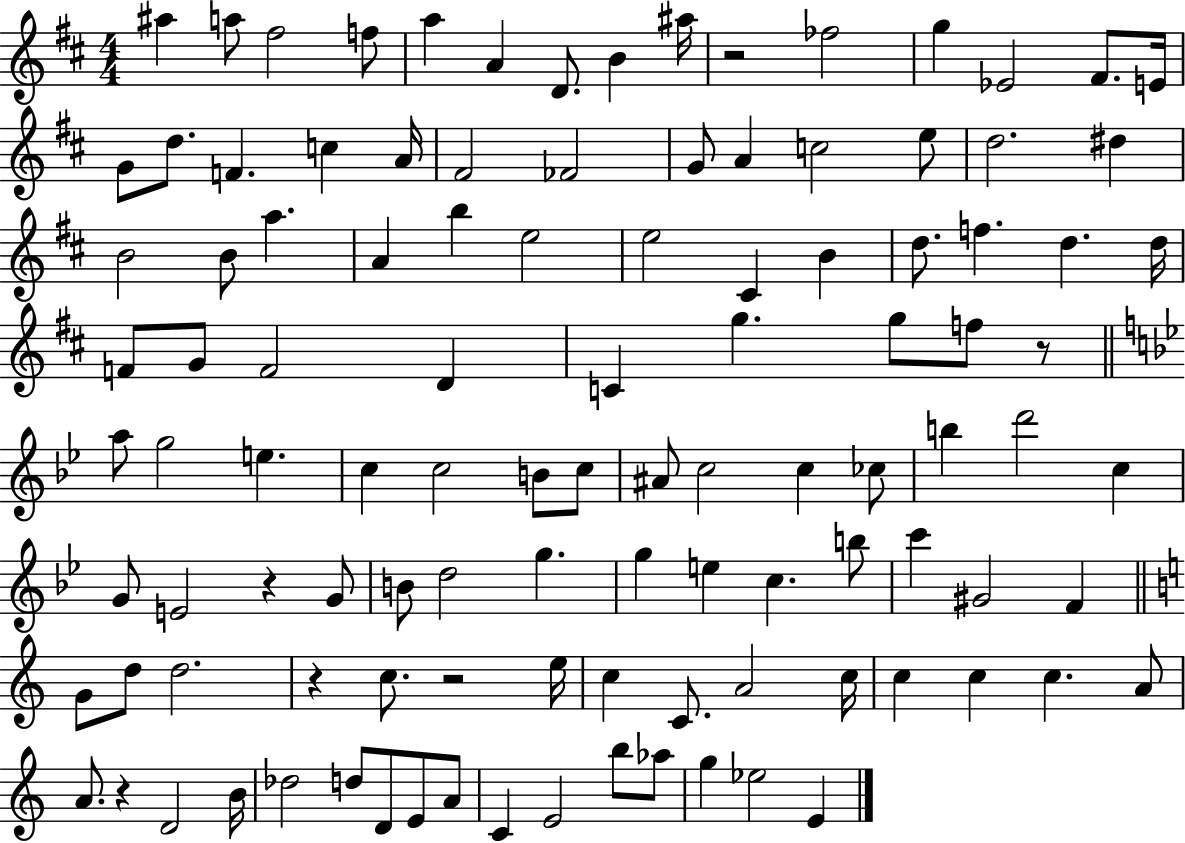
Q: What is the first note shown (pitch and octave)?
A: A#5